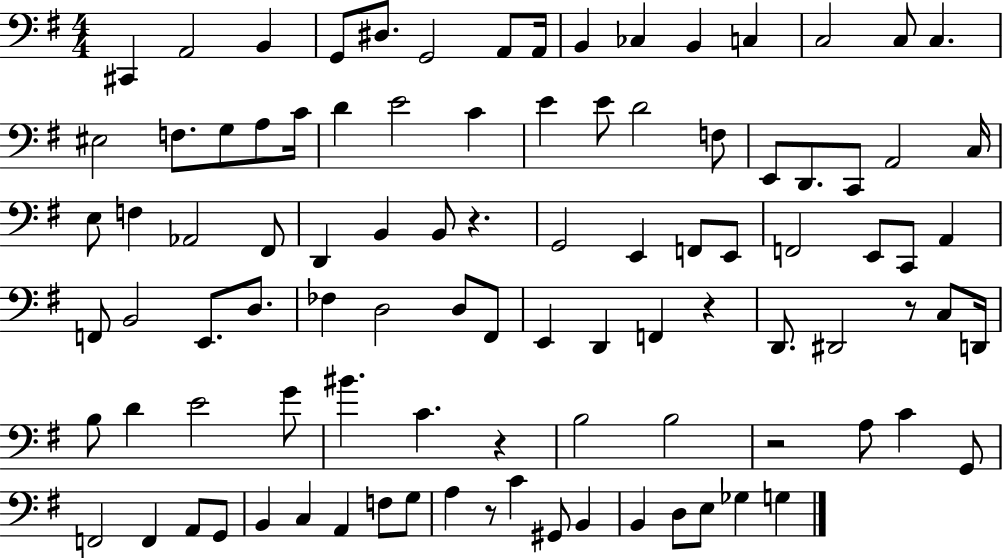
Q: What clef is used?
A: bass